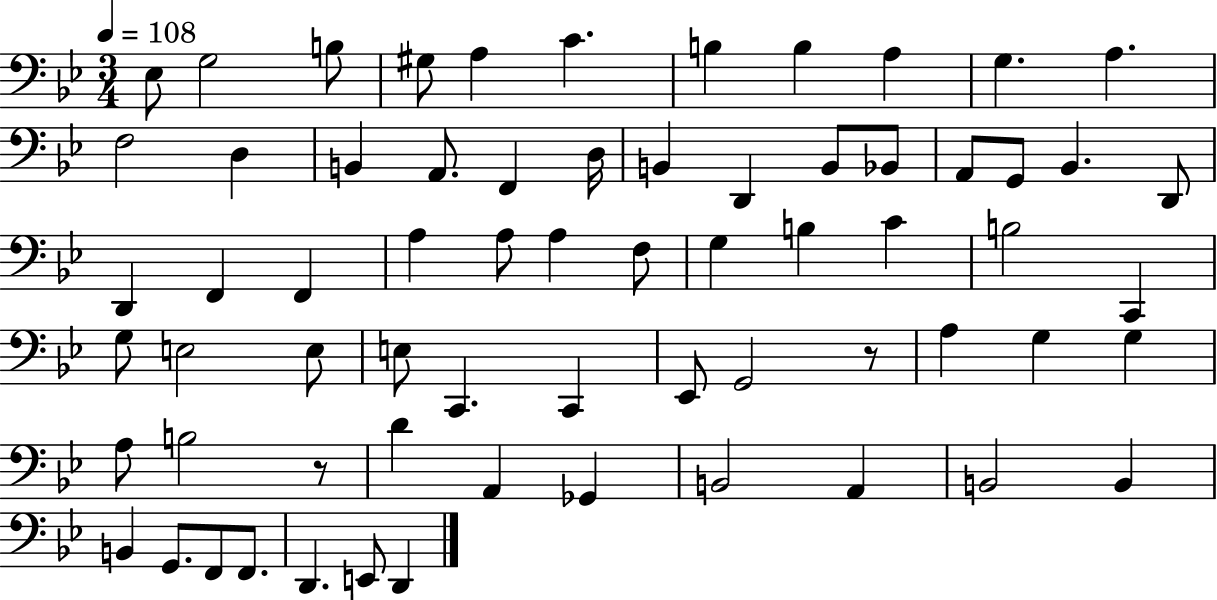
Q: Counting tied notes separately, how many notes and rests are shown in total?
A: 66